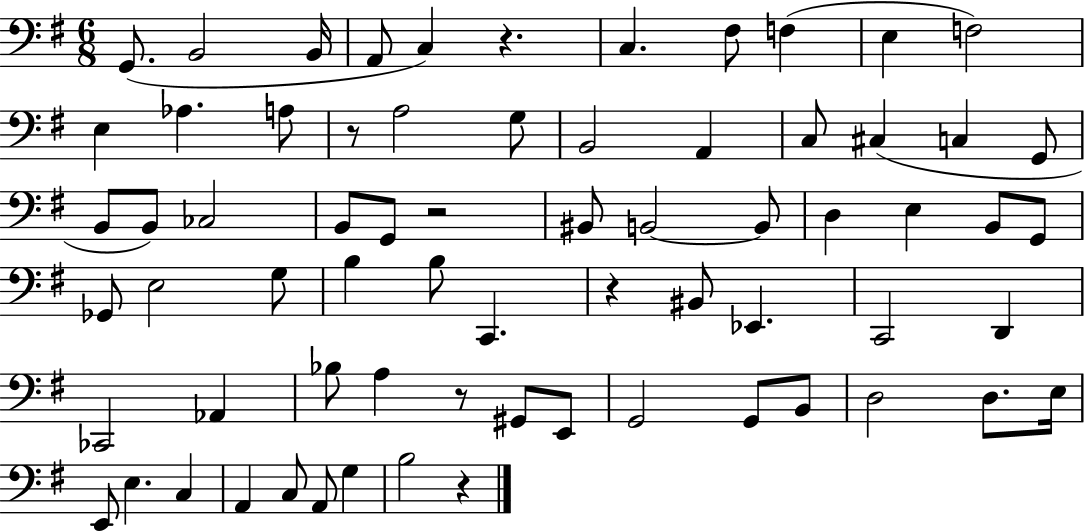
X:1
T:
M:6/8
L:1/8
K:G clef=bass
(G,,3/2 B,,4 B,,/2 | A,, C,2) z3 | C,3 F, (=F,2 | E,2 =F,4) |
E,2 _A,3 =A, | z A,4 G, | B,,4 A,,2 | C, (^C,2 =C,2 G,, |
B,, B,,) _C,4 | B,, G,, z4 | ^B,, =B,,4- =B,, | D,2 E,2 B,, G,, |
_G,, E,4 =G, | B,2 B, C,,3 | z2 ^B,, _E,,3 | C,,4 D,,2 |
_C,,4 _A,,2 | _B, A,2 z ^G,, E,, | G,,4 G,, B,, | D,4 D,3/2 E,/2 |
E,, E,3 C,2 | A,,2 C, A,, G,2 | B,4 z2 |]